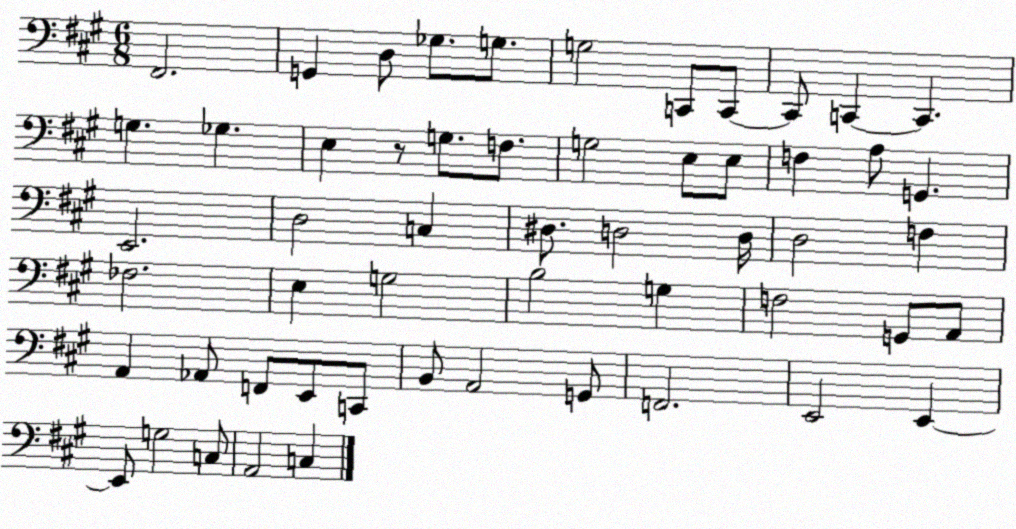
X:1
T:
M:6/8
L:1/8
K:A clef=bass
F,,6 | =G,,2 D, _G,3/2 =G,3/2 | =G,4 =C,, =C,,- | =C,, =C,,2- =C,,3 |
=G,3 _G,3 | E,2 z =G,3/2 =F,3/2 | =G,4 E, E, | =F,2 A, =G,,3 |
E,,6 | D,4 =C,2 | ^D,3/2 =D,4 =D,/2 | D,4 =F,2 |
_F,6 | E,2 =G,4 | B,4 =G,2 | =F,4 =G,, A,, |
A,,2 _A,, =F,, E,, =C,, | B,, A,,4 =G,, | =F,,6 | E,,4 E,,2- |
E,, =G,4 =C, | A,,4 =C,2 |]